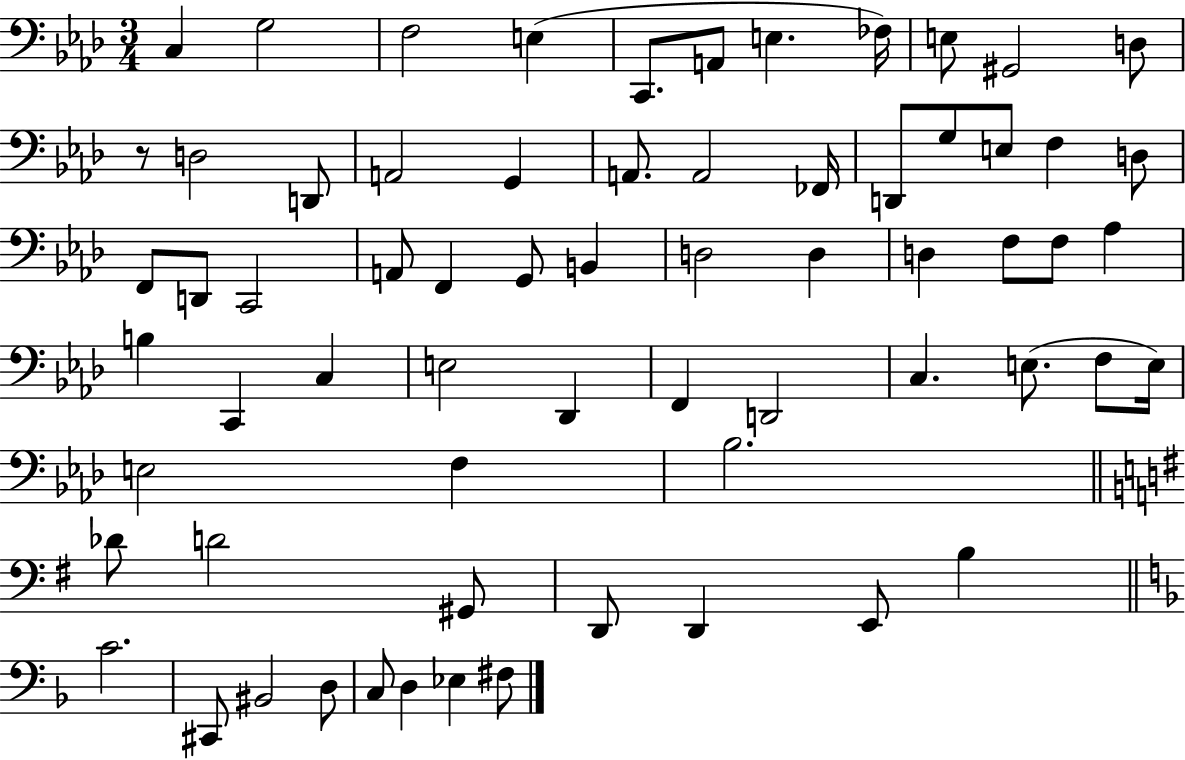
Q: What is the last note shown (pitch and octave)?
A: F#3